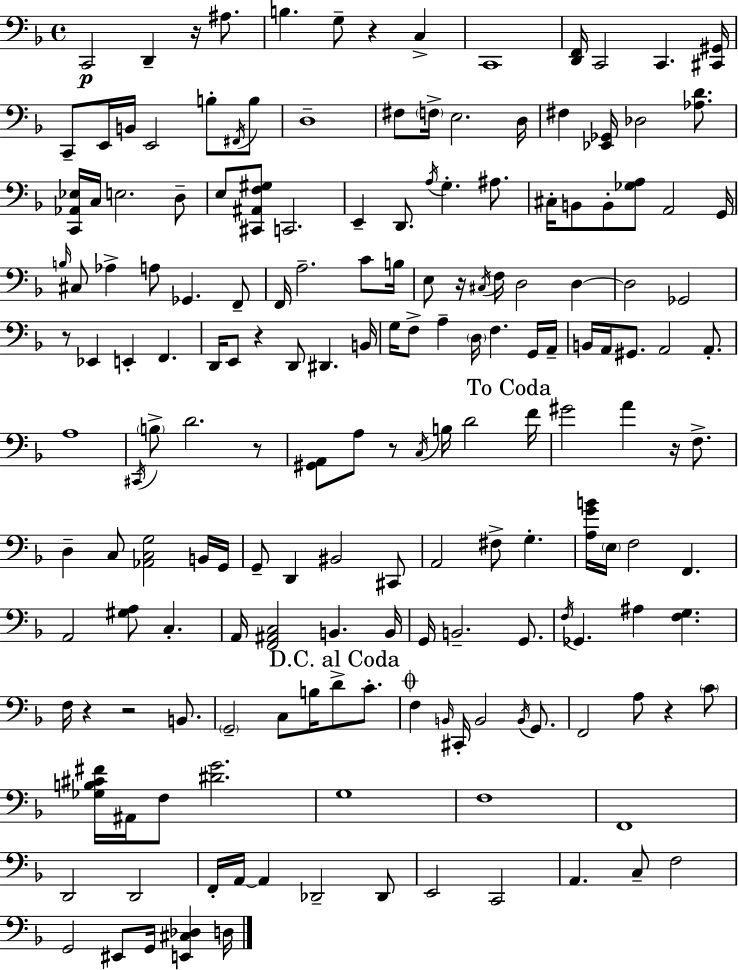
{
  \clef bass
  \time 4/4
  \defaultTimeSignature
  \key f \major
  c,2\p d,4-- r16 ais8. | b4. g8-- r4 c4-> | c,1 | <d, f,>16 c,2 c,4. <cis, gis,>16 | \break c,8-- e,16 b,16 e,2 b8-. \acciaccatura { fis,16 } b8 | d1-- | fis8 \parenthesize f16-> e2. d16 | fis4 <ees, ges,>16 des2 <aes d'>8. | \break <c, aes, ees>16 c16 e2. d8-- | e8 <cis, ais, f gis>8 c,2. | e,4-- d,8. \acciaccatura { a16 } g4.-. ais8. | cis16-. b,8 b,8-. <ges a>8 a,2 g,16 | \break \grace { b16 } cis8 aes4-> a8 ges,4. f,8-- | f,16 a2.-- c'8 b16 | e8 r16 \acciaccatura { cis16 } f16 d2 d4~ | d2 ges,2 | \break r8 ees,4 e,4-. f,4. | d,16 e,8 r4 d,8 dis,4. b,16 | g16 f8-> a4-- \parenthesize d16 f4. g,16 a,16-- | b,16 a,16 gis,8. a,2 a,8.-. | \break a1 | \acciaccatura { cis,16 } \parenthesize b8-> d'2. r8 | <gis, a,>8 a8 r8 \acciaccatura { c16 } b16 d'2 f'16 | \once \override Score.RehearsalMark.break-visibility = #begin-of-line-invisible \once \override Score.RehearsalMark.self-alignment-X = #RIGHT \mark "To Coda" gis'2 a'4 r16 f8.-> | \break d4-- c8 <aes, c g>2 b,16 g,16 | g,8-- d,4 bis,2 cis,8 | a,2 fis8-> g4.-. | <a g' b'>16 \parenthesize e16 f2 f,4. | \break a,2 <gis a>8 c4.-. | a,16 <f, ais, c>2 b,4. b,16 | g,16 b,2.-- g,8. | \acciaccatura { f16 } ges,4. ais4 <f g>4. | \break f16 r4 r2 b,8. | \parenthesize g,2-- c8 b16 d'8-> c'8.-. | \once \override Score.RehearsalMark.break-visibility = #begin-of-line-invisible \once \override Score.RehearsalMark.self-alignment-X = #RIGHT \mark "D.C. al Coda" <>^\markup { \musicglyph "scripts.coda" } f4 \grace { b,16 } cis,16-. b,2 \acciaccatura { b,16 } g,8. | f,2 a8 r4 \parenthesize c'8 | \break <ges b cis' fis'>16 ais,16 f8 <dis' g'>2. | g1 | f1 | f,1 | \break d,2 d,2 | f,16-. a,16~ a,4 des,2-- des,8 | e,2 c,2 | a,4. c8-- f2 | \break g,2 eis,8 g,16 <e, cis des>4 d16 | \bar "|."
}